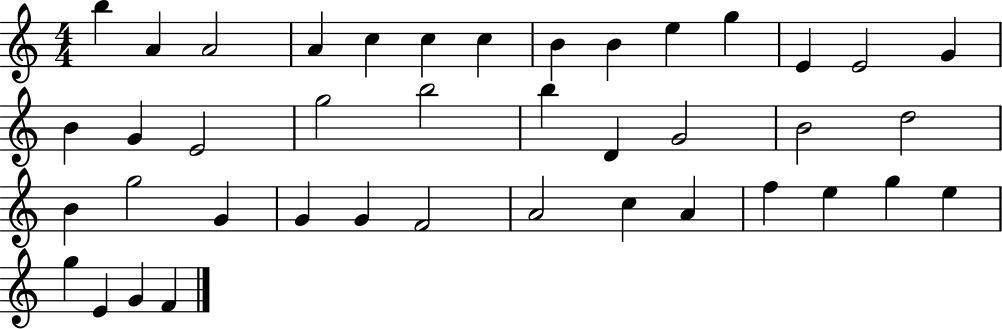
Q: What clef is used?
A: treble